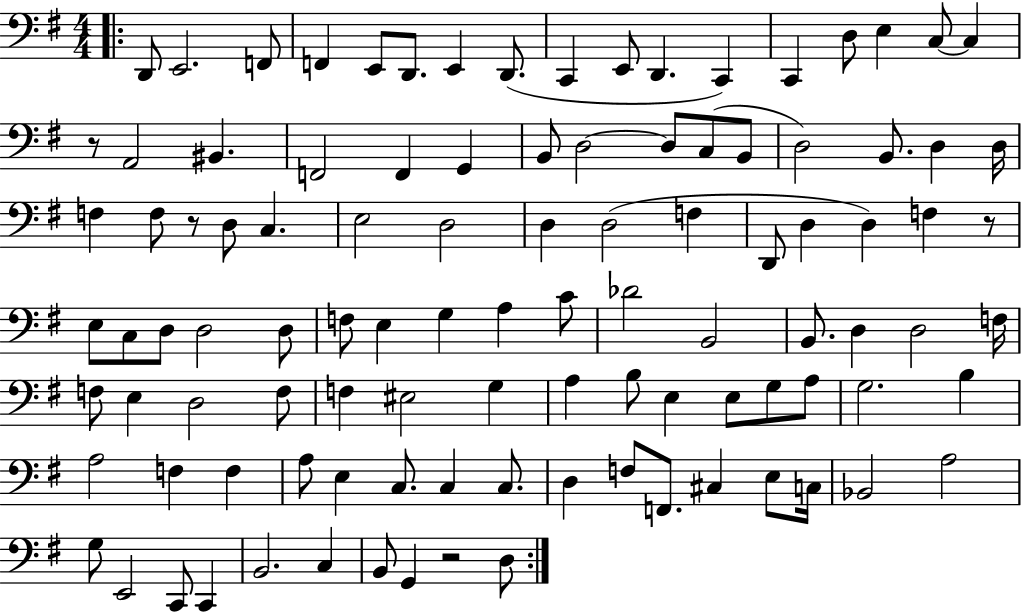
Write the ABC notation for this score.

X:1
T:
M:4/4
L:1/8
K:G clef=bass
|: D,, E,,6 =F,, | =F,,2 E,, D,,3/2 E,,2 (D,,3/2 | C,,2 E,, D,,3 C,,2) | C,,2 D, E,2 C,- C,2 |
z A,,4 ^B,,3 | =F,,4 =F,,2 G,,2 | B,, D,4- D, (C, B,, | D,4) B,,3/2 D,2 D,/2 |
=F,2 =F, z D, C,3 | E,4 D,4 | D,2 (D,4 =F,2 | D,, D,2 D,2) =F,2 z |
E, C, D, D,4 D, | =F, E,2 G,2 A,2 C | _D4 B,,4 | B,,3/2 D,2 D,4 =F,/2 |
=F, E,2 D,4 =F, | =F,2 ^E,4 G,2 | A,2 B, E,2 E, G, A, | G,6 B,2 |
A,4 =F,2 =F,2 | A, E,2 C,3/2 C,2 C,3/2 | D,2 =F, =F,,3/2 ^C,2 E, =C,/2 | _B,,4 A,4 |
G, E,,4 C,, C,,2 | B,,6 C,2 | B,, G,,2 z4 D, :|